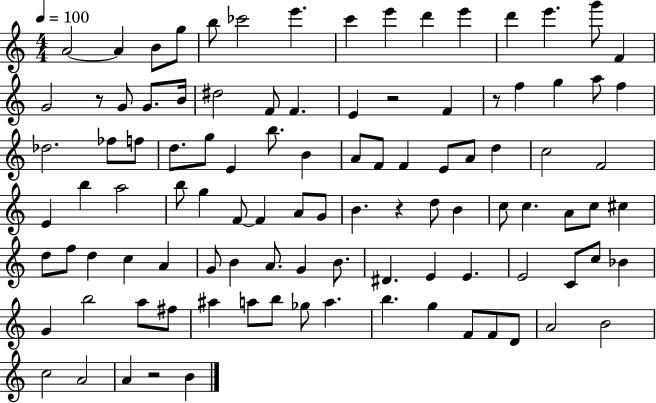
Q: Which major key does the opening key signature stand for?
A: C major